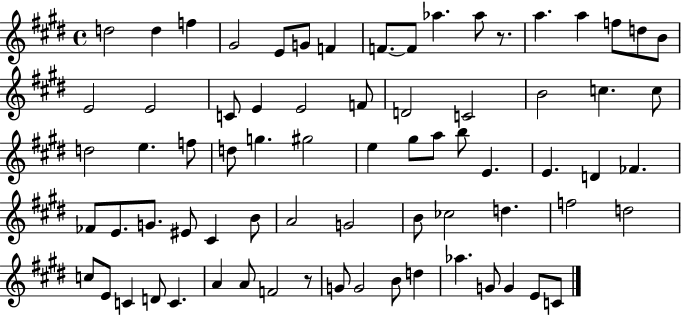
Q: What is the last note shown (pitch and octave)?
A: C4